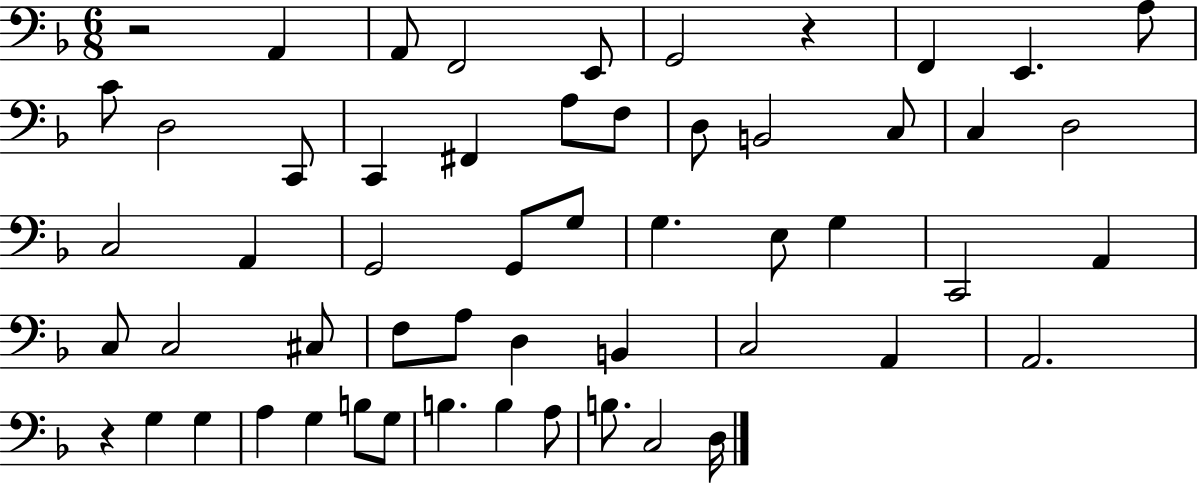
{
  \clef bass
  \numericTimeSignature
  \time 6/8
  \key f \major
  r2 a,4 | a,8 f,2 e,8 | g,2 r4 | f,4 e,4. a8 | \break c'8 d2 c,8 | c,4 fis,4 a8 f8 | d8 b,2 c8 | c4 d2 | \break c2 a,4 | g,2 g,8 g8 | g4. e8 g4 | c,2 a,4 | \break c8 c2 cis8 | f8 a8 d4 b,4 | c2 a,4 | a,2. | \break r4 g4 g4 | a4 g4 b8 g8 | b4. b4 a8 | b8. c2 d16 | \break \bar "|."
}